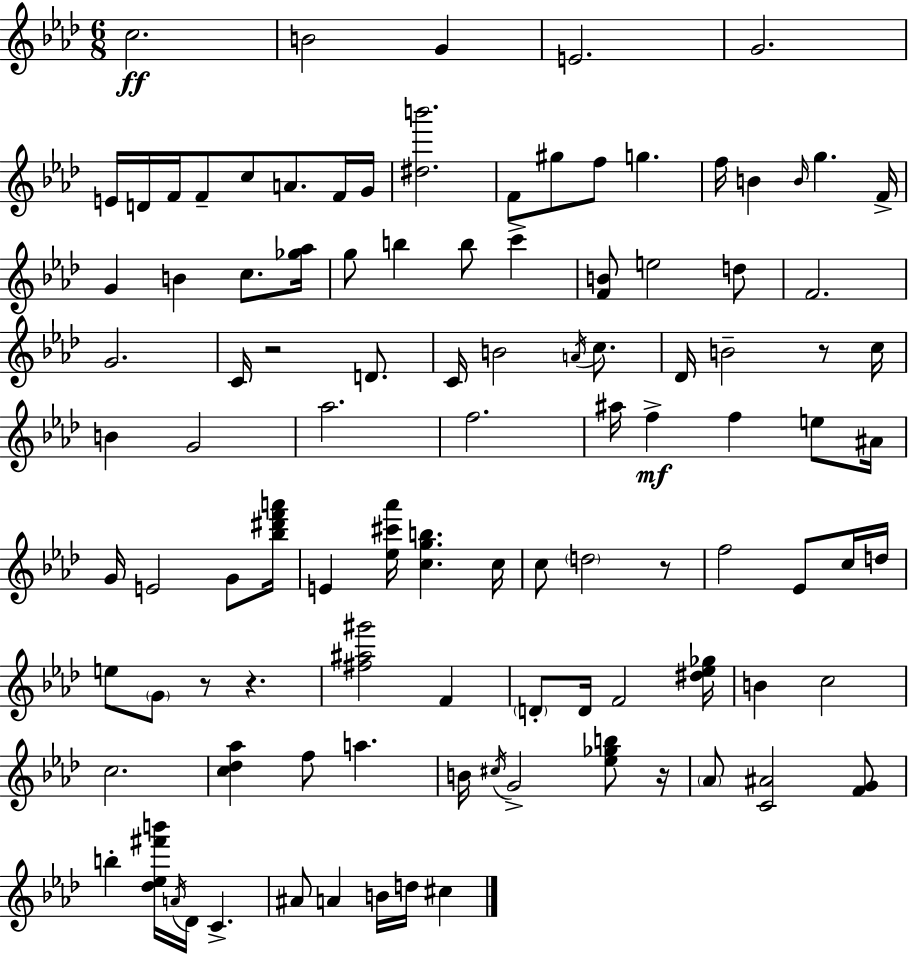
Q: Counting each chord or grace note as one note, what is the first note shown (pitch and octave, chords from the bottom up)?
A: C5